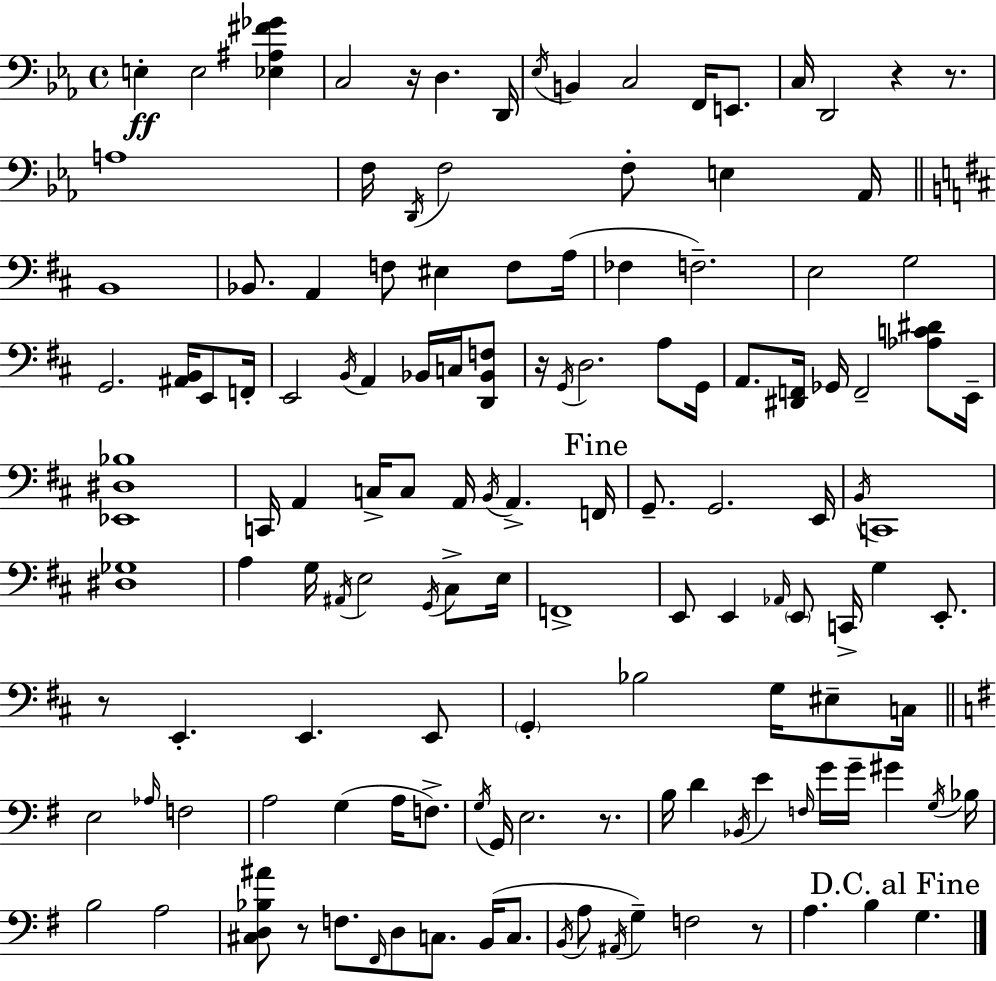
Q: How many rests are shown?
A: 8